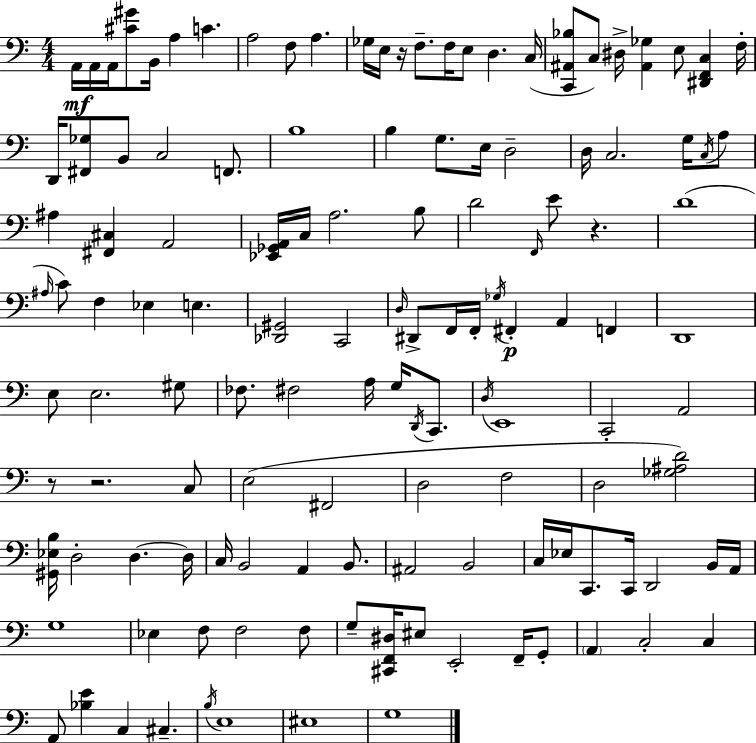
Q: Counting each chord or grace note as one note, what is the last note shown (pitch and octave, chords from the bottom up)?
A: G3